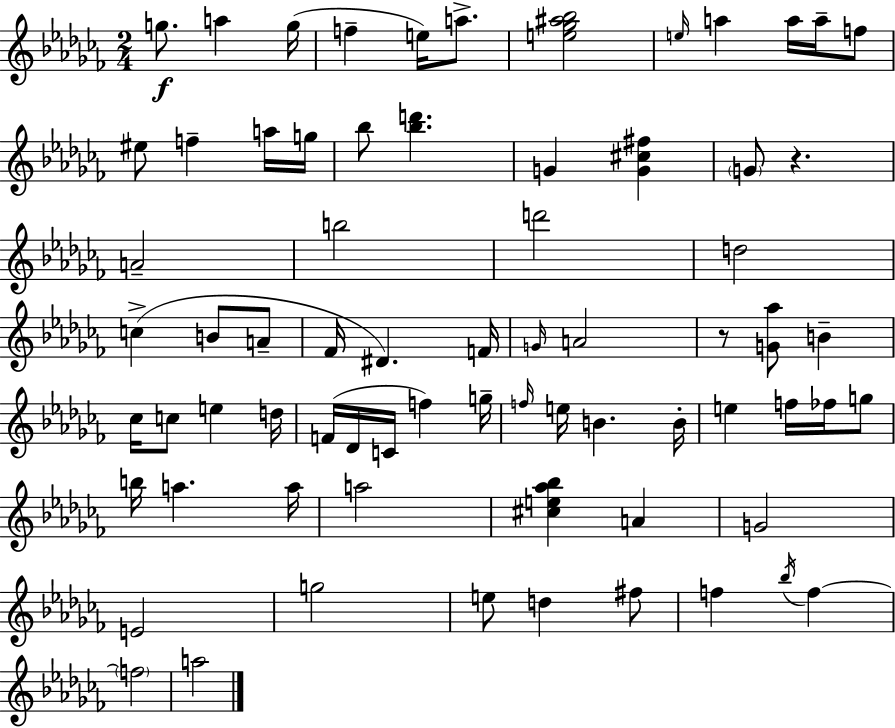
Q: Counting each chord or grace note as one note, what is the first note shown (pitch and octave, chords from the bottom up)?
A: G5